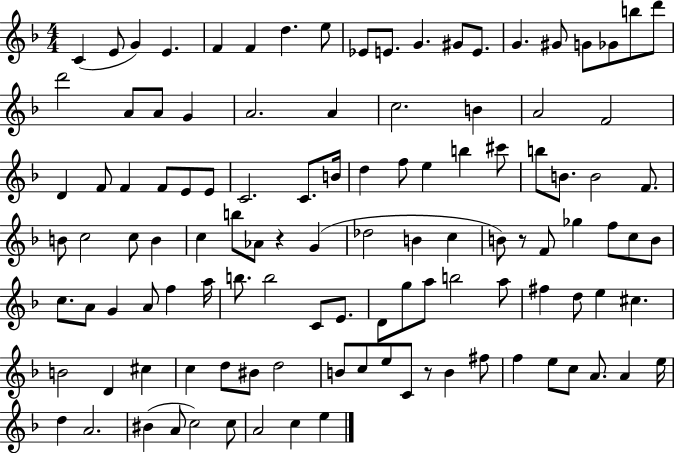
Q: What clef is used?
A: treble